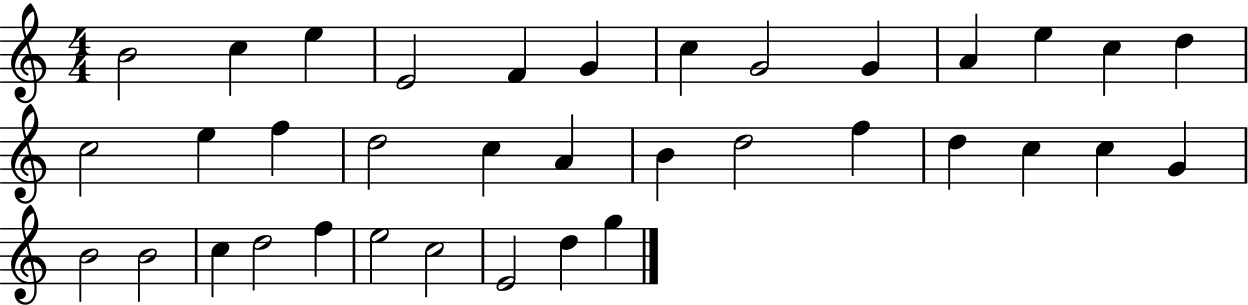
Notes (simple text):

B4/h C5/q E5/q E4/h F4/q G4/q C5/q G4/h G4/q A4/q E5/q C5/q D5/q C5/h E5/q F5/q D5/h C5/q A4/q B4/q D5/h F5/q D5/q C5/q C5/q G4/q B4/h B4/h C5/q D5/h F5/q E5/h C5/h E4/h D5/q G5/q